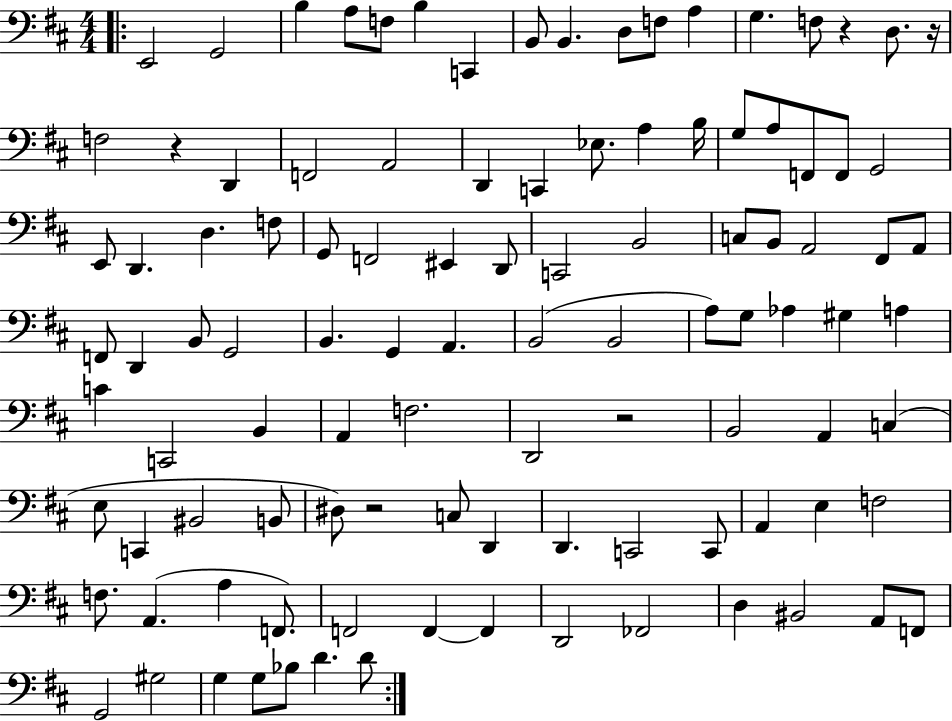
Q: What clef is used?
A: bass